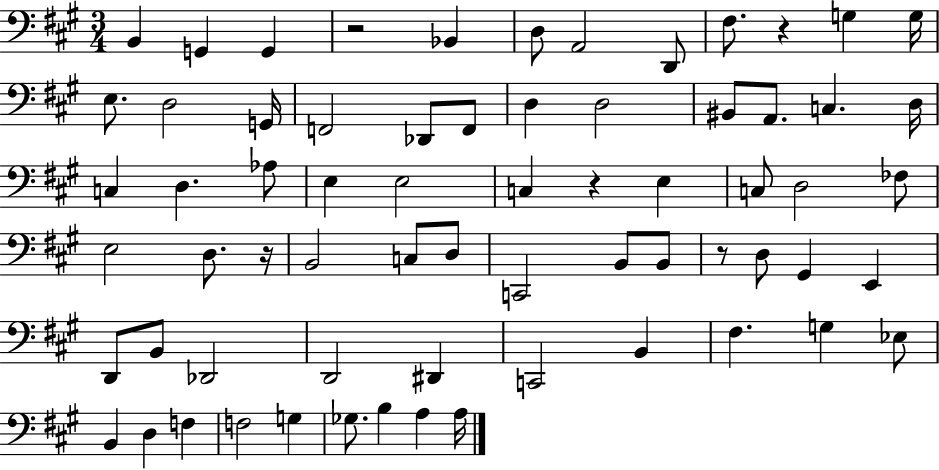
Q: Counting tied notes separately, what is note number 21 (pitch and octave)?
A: C3